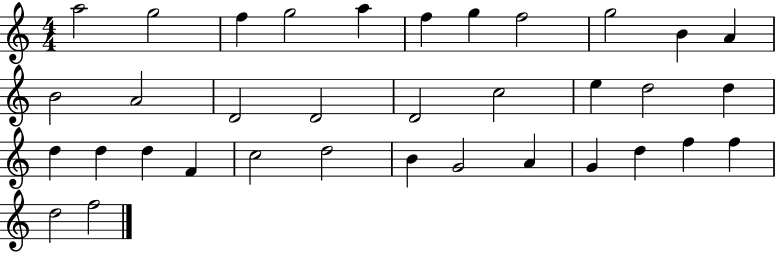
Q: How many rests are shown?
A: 0